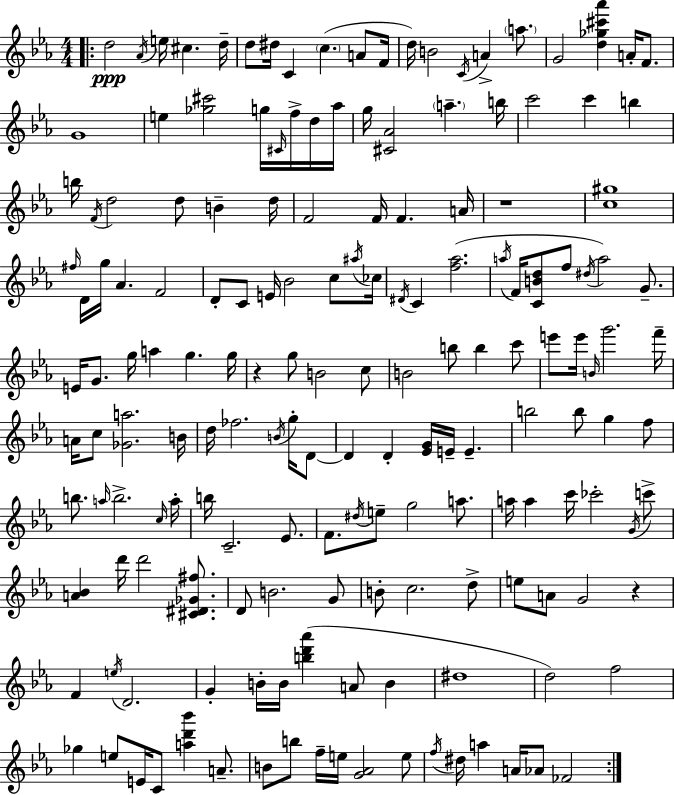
X:1
T:
M:4/4
L:1/8
K:Cm
|: !ppp!d4 {/A/2} =e/2 ^c3 !tenuto!d/2 | d ^d/2 C2 (c3 =A F/2 | d/2) =B4 {/C/2} !accent!=A2 =a3/2 | G4 [d_g^c'a']2 .=A/2 F3/2 |
G8 | =e2 [_g^c']4 =g/2 {^C/2} !accent!f/2 d/2 a/2 | g/2 [^CA]4 !tenuto!=a3 =b/2 | c'4 c'2 =b2 |
=b/2 {/F/2} d4 d !tenuto!=B2 d/2 | F4 F/2 F3 =A/2 | z8 | [c^g]8 |
{^f/2} D/2 g/2 A3 =F4 | .D C =E/2 B4 c {/^a/2} _c/2 | {/^D/2} C2 ([fa]6 | {/=a/2} F/2 [C=Bd] f {/^d/2} =a4) !tenuto!G3/2 |
=E/2 G3/2 g/2 =a2 g3 g/2 | z2 g =B4 c | =B4 =b =b2 c' | =e' =e'/2 {=B/2} g'6 !tenuto!f'/2 |
=A/2 c [_G=a]6 =B/2 | d/2 _f6 {/=B/2} .g/2 D- | D2 .D2 [EG]/2 !tenuto!=E/2 !tenuto!=E3 | =b4 =b g2 f |
=b3/2 {=a/2} !accent!=b6 {c/2} .=a/2 | =b/2 !tenuto!C6 E3/2 | F3/2 {/^d/2} !tenuto!=e g4 =a3/2 | =a/2 =a2 c'/2 ._c'4 {/G/2} !accent!=c' |
[=AB]2 d'/2 d'4 [^C^D_G^f]3/2 | D =B6 G | .=B c6 !accent!d | =e =A G4 z2 |
F2 {/=e/2} D6 | .G2 .=B/2 =B/2 ([=bd'a']2 =A =B2 | ^d8 | d4) f4 |
_g2 =e =E/2 C [=ad'b']2 !tenuto!=A3/2 | =B =b !tenuto!f/2 =e/2 [GA]4 =e | {/f/2} ^d/2 =a2 =A/2 _A _F4 :|